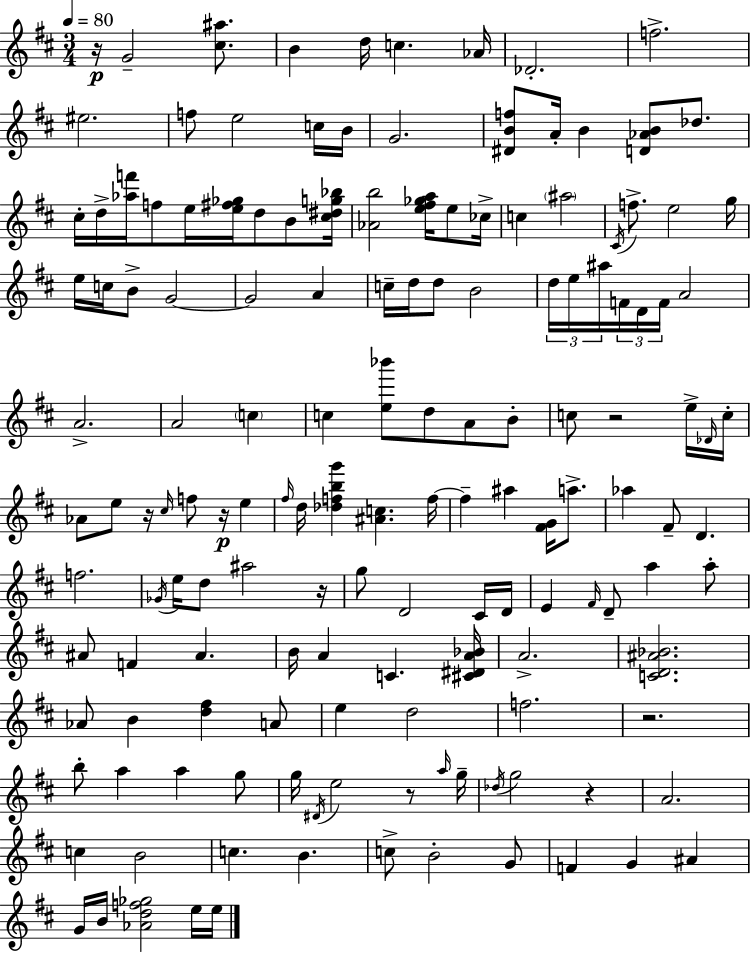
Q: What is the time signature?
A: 3/4